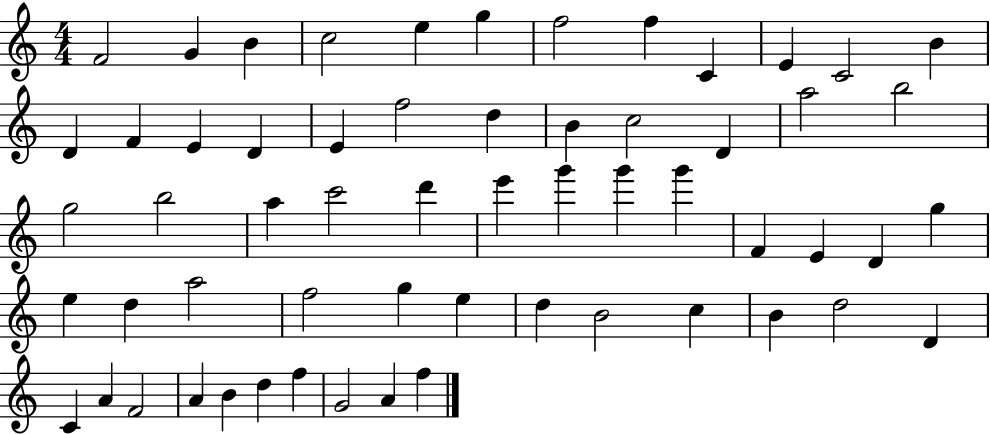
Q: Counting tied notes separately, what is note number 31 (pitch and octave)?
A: G6